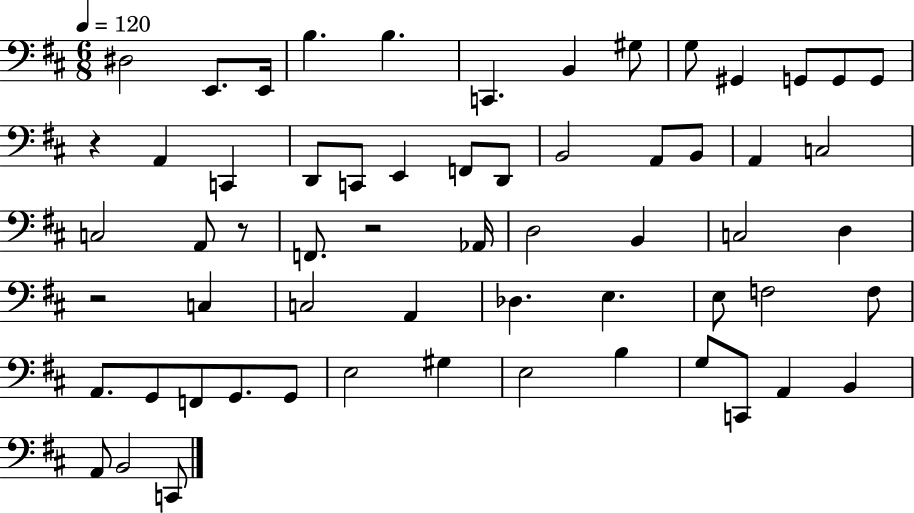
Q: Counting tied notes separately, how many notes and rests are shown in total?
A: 61